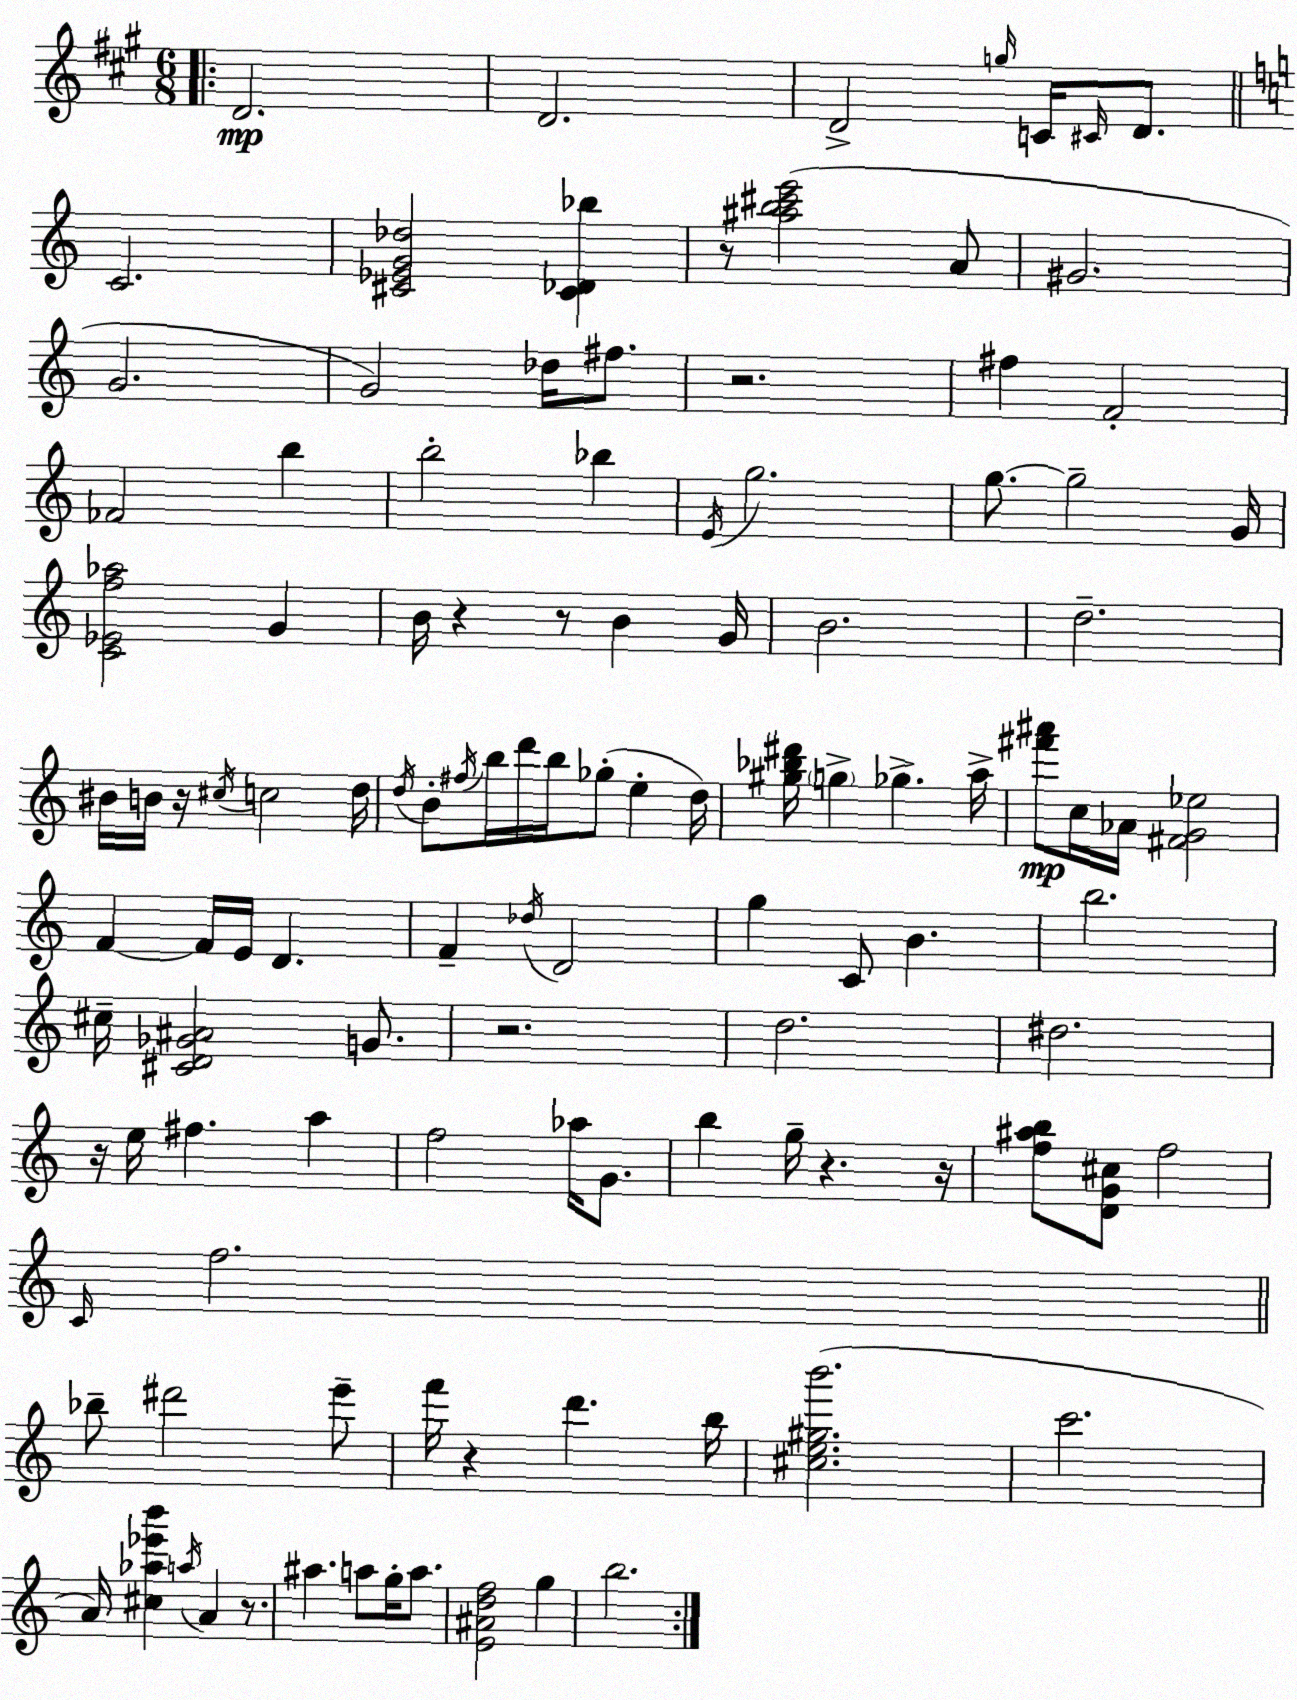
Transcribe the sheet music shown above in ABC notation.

X:1
T:
M:6/8
L:1/8
K:A
|: !mp!D6 | D6 | !accent!D4 {=g/2} =C/2 {^C/2} D3/2 ||
K:Am
C6 | [^C_EG_d]4 [^C_D_b]2 | z ([^ab^c'e']4 =A | ^G6 |
G6 | G4) _d/2 ^f3/2 | z6 | ^f2 .=F4 |
_F4 b2 | .b4 _b2 | {/E/2} g6 | g3/2- !tenuto!g4 G/2 |
[C_Ef_a]4 G2 | B/2 z2 z B2 G/2 | B6 | !tenuto!d6 |
^B/2 =B/2 z/2 {/^c/2} =c4 d/2 | {/d/2} .B {/^f/2} b/2 d'/2 b/2 (._g .e2 d/2) | [^g_b^d']/2 !accent!=g2 !accent!_g3 !accent!a/2 | !mp![^f'^a'] c/2 _A/2 [^FG_e]4 |
F2- F/2 E/2 D3 | !tenuto!F2 {/_d/2} =D4 | g2 C B3 | b6 |
!tenuto!^c/2 [^CD_G^A]4 =G3/2 | z6 | d6 | ^d6 |
z/2 e/2 ^f3 a2 | f4 _a/2 G3/2 | b2 !tenuto!g/2 z3 z/2 | [f^ab] [DG^c] f4 |
{C/2} f6 ||
K:Am
!tenuto!_b ^d'4 !tenuto!e' | f'/2 z2 d'3 b/2 | ([^ce^gb']6 | c'6 |
A/2) [^c_a_e'b']2 {/=a/2} =A2 z3/2 | ^a3 =a .g/2 =a3/2 | [E^Adf]4 g2 | b6 :|